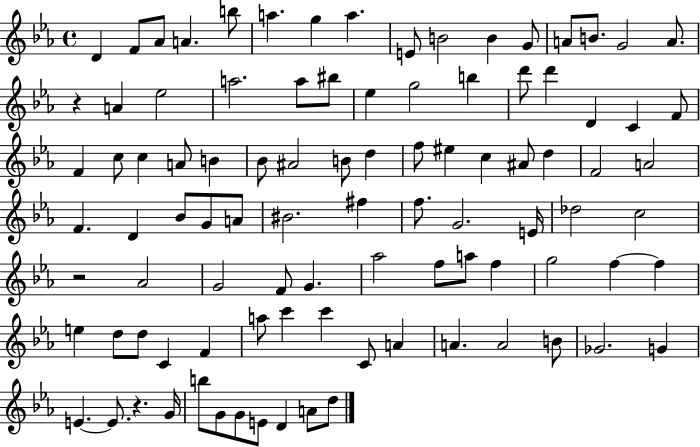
D4/q F4/e Ab4/e A4/q. B5/e A5/q. G5/q A5/q. E4/e B4/h B4/q G4/e A4/e B4/e. G4/h A4/e. R/q A4/q Eb5/h A5/h. A5/e B#5/e Eb5/q G5/h B5/q D6/e D6/q D4/q C4/q F4/e F4/q C5/e C5/q A4/e B4/q Bb4/e A#4/h B4/e D5/q F5/e E#5/q C5/q A#4/e D5/q F4/h A4/h F4/q. D4/q Bb4/e G4/e A4/e B#4/h. F#5/q F5/e. G4/h. E4/s Db5/h C5/h R/h Ab4/h G4/h F4/e G4/q. Ab5/h F5/e A5/e F5/q G5/h F5/q F5/q E5/q D5/e D5/e C4/q F4/q A5/e C6/q C6/q C4/e A4/q A4/q. A4/h B4/e Gb4/h. G4/q E4/q. E4/e. R/q. G4/s B5/e G4/e G4/e E4/e D4/q A4/e D5/e